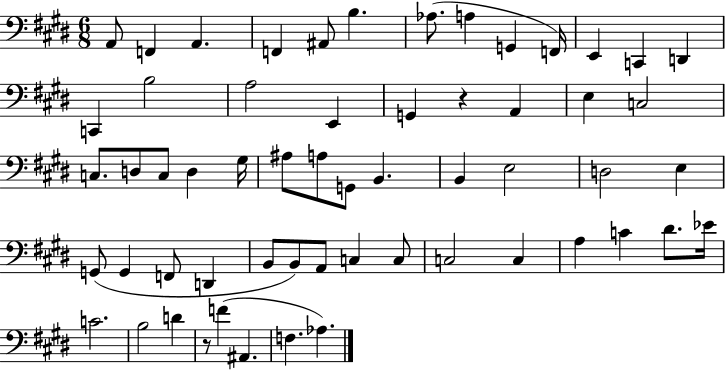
A2/e F2/q A2/q. F2/q A#2/e B3/q. Ab3/e. A3/q G2/q F2/s E2/q C2/q D2/q C2/q B3/h A3/h E2/q G2/q R/q A2/q E3/q C3/h C3/e. D3/e C3/e D3/q G#3/s A#3/e A3/e G2/e B2/q. B2/q E3/h D3/h E3/q G2/e G2/q F2/e D2/q B2/e B2/e A2/e C3/q C3/e C3/h C3/q A3/q C4/q D#4/e. Eb4/s C4/h. B3/h D4/q R/e F4/q A#2/q. F3/q. Ab3/q.